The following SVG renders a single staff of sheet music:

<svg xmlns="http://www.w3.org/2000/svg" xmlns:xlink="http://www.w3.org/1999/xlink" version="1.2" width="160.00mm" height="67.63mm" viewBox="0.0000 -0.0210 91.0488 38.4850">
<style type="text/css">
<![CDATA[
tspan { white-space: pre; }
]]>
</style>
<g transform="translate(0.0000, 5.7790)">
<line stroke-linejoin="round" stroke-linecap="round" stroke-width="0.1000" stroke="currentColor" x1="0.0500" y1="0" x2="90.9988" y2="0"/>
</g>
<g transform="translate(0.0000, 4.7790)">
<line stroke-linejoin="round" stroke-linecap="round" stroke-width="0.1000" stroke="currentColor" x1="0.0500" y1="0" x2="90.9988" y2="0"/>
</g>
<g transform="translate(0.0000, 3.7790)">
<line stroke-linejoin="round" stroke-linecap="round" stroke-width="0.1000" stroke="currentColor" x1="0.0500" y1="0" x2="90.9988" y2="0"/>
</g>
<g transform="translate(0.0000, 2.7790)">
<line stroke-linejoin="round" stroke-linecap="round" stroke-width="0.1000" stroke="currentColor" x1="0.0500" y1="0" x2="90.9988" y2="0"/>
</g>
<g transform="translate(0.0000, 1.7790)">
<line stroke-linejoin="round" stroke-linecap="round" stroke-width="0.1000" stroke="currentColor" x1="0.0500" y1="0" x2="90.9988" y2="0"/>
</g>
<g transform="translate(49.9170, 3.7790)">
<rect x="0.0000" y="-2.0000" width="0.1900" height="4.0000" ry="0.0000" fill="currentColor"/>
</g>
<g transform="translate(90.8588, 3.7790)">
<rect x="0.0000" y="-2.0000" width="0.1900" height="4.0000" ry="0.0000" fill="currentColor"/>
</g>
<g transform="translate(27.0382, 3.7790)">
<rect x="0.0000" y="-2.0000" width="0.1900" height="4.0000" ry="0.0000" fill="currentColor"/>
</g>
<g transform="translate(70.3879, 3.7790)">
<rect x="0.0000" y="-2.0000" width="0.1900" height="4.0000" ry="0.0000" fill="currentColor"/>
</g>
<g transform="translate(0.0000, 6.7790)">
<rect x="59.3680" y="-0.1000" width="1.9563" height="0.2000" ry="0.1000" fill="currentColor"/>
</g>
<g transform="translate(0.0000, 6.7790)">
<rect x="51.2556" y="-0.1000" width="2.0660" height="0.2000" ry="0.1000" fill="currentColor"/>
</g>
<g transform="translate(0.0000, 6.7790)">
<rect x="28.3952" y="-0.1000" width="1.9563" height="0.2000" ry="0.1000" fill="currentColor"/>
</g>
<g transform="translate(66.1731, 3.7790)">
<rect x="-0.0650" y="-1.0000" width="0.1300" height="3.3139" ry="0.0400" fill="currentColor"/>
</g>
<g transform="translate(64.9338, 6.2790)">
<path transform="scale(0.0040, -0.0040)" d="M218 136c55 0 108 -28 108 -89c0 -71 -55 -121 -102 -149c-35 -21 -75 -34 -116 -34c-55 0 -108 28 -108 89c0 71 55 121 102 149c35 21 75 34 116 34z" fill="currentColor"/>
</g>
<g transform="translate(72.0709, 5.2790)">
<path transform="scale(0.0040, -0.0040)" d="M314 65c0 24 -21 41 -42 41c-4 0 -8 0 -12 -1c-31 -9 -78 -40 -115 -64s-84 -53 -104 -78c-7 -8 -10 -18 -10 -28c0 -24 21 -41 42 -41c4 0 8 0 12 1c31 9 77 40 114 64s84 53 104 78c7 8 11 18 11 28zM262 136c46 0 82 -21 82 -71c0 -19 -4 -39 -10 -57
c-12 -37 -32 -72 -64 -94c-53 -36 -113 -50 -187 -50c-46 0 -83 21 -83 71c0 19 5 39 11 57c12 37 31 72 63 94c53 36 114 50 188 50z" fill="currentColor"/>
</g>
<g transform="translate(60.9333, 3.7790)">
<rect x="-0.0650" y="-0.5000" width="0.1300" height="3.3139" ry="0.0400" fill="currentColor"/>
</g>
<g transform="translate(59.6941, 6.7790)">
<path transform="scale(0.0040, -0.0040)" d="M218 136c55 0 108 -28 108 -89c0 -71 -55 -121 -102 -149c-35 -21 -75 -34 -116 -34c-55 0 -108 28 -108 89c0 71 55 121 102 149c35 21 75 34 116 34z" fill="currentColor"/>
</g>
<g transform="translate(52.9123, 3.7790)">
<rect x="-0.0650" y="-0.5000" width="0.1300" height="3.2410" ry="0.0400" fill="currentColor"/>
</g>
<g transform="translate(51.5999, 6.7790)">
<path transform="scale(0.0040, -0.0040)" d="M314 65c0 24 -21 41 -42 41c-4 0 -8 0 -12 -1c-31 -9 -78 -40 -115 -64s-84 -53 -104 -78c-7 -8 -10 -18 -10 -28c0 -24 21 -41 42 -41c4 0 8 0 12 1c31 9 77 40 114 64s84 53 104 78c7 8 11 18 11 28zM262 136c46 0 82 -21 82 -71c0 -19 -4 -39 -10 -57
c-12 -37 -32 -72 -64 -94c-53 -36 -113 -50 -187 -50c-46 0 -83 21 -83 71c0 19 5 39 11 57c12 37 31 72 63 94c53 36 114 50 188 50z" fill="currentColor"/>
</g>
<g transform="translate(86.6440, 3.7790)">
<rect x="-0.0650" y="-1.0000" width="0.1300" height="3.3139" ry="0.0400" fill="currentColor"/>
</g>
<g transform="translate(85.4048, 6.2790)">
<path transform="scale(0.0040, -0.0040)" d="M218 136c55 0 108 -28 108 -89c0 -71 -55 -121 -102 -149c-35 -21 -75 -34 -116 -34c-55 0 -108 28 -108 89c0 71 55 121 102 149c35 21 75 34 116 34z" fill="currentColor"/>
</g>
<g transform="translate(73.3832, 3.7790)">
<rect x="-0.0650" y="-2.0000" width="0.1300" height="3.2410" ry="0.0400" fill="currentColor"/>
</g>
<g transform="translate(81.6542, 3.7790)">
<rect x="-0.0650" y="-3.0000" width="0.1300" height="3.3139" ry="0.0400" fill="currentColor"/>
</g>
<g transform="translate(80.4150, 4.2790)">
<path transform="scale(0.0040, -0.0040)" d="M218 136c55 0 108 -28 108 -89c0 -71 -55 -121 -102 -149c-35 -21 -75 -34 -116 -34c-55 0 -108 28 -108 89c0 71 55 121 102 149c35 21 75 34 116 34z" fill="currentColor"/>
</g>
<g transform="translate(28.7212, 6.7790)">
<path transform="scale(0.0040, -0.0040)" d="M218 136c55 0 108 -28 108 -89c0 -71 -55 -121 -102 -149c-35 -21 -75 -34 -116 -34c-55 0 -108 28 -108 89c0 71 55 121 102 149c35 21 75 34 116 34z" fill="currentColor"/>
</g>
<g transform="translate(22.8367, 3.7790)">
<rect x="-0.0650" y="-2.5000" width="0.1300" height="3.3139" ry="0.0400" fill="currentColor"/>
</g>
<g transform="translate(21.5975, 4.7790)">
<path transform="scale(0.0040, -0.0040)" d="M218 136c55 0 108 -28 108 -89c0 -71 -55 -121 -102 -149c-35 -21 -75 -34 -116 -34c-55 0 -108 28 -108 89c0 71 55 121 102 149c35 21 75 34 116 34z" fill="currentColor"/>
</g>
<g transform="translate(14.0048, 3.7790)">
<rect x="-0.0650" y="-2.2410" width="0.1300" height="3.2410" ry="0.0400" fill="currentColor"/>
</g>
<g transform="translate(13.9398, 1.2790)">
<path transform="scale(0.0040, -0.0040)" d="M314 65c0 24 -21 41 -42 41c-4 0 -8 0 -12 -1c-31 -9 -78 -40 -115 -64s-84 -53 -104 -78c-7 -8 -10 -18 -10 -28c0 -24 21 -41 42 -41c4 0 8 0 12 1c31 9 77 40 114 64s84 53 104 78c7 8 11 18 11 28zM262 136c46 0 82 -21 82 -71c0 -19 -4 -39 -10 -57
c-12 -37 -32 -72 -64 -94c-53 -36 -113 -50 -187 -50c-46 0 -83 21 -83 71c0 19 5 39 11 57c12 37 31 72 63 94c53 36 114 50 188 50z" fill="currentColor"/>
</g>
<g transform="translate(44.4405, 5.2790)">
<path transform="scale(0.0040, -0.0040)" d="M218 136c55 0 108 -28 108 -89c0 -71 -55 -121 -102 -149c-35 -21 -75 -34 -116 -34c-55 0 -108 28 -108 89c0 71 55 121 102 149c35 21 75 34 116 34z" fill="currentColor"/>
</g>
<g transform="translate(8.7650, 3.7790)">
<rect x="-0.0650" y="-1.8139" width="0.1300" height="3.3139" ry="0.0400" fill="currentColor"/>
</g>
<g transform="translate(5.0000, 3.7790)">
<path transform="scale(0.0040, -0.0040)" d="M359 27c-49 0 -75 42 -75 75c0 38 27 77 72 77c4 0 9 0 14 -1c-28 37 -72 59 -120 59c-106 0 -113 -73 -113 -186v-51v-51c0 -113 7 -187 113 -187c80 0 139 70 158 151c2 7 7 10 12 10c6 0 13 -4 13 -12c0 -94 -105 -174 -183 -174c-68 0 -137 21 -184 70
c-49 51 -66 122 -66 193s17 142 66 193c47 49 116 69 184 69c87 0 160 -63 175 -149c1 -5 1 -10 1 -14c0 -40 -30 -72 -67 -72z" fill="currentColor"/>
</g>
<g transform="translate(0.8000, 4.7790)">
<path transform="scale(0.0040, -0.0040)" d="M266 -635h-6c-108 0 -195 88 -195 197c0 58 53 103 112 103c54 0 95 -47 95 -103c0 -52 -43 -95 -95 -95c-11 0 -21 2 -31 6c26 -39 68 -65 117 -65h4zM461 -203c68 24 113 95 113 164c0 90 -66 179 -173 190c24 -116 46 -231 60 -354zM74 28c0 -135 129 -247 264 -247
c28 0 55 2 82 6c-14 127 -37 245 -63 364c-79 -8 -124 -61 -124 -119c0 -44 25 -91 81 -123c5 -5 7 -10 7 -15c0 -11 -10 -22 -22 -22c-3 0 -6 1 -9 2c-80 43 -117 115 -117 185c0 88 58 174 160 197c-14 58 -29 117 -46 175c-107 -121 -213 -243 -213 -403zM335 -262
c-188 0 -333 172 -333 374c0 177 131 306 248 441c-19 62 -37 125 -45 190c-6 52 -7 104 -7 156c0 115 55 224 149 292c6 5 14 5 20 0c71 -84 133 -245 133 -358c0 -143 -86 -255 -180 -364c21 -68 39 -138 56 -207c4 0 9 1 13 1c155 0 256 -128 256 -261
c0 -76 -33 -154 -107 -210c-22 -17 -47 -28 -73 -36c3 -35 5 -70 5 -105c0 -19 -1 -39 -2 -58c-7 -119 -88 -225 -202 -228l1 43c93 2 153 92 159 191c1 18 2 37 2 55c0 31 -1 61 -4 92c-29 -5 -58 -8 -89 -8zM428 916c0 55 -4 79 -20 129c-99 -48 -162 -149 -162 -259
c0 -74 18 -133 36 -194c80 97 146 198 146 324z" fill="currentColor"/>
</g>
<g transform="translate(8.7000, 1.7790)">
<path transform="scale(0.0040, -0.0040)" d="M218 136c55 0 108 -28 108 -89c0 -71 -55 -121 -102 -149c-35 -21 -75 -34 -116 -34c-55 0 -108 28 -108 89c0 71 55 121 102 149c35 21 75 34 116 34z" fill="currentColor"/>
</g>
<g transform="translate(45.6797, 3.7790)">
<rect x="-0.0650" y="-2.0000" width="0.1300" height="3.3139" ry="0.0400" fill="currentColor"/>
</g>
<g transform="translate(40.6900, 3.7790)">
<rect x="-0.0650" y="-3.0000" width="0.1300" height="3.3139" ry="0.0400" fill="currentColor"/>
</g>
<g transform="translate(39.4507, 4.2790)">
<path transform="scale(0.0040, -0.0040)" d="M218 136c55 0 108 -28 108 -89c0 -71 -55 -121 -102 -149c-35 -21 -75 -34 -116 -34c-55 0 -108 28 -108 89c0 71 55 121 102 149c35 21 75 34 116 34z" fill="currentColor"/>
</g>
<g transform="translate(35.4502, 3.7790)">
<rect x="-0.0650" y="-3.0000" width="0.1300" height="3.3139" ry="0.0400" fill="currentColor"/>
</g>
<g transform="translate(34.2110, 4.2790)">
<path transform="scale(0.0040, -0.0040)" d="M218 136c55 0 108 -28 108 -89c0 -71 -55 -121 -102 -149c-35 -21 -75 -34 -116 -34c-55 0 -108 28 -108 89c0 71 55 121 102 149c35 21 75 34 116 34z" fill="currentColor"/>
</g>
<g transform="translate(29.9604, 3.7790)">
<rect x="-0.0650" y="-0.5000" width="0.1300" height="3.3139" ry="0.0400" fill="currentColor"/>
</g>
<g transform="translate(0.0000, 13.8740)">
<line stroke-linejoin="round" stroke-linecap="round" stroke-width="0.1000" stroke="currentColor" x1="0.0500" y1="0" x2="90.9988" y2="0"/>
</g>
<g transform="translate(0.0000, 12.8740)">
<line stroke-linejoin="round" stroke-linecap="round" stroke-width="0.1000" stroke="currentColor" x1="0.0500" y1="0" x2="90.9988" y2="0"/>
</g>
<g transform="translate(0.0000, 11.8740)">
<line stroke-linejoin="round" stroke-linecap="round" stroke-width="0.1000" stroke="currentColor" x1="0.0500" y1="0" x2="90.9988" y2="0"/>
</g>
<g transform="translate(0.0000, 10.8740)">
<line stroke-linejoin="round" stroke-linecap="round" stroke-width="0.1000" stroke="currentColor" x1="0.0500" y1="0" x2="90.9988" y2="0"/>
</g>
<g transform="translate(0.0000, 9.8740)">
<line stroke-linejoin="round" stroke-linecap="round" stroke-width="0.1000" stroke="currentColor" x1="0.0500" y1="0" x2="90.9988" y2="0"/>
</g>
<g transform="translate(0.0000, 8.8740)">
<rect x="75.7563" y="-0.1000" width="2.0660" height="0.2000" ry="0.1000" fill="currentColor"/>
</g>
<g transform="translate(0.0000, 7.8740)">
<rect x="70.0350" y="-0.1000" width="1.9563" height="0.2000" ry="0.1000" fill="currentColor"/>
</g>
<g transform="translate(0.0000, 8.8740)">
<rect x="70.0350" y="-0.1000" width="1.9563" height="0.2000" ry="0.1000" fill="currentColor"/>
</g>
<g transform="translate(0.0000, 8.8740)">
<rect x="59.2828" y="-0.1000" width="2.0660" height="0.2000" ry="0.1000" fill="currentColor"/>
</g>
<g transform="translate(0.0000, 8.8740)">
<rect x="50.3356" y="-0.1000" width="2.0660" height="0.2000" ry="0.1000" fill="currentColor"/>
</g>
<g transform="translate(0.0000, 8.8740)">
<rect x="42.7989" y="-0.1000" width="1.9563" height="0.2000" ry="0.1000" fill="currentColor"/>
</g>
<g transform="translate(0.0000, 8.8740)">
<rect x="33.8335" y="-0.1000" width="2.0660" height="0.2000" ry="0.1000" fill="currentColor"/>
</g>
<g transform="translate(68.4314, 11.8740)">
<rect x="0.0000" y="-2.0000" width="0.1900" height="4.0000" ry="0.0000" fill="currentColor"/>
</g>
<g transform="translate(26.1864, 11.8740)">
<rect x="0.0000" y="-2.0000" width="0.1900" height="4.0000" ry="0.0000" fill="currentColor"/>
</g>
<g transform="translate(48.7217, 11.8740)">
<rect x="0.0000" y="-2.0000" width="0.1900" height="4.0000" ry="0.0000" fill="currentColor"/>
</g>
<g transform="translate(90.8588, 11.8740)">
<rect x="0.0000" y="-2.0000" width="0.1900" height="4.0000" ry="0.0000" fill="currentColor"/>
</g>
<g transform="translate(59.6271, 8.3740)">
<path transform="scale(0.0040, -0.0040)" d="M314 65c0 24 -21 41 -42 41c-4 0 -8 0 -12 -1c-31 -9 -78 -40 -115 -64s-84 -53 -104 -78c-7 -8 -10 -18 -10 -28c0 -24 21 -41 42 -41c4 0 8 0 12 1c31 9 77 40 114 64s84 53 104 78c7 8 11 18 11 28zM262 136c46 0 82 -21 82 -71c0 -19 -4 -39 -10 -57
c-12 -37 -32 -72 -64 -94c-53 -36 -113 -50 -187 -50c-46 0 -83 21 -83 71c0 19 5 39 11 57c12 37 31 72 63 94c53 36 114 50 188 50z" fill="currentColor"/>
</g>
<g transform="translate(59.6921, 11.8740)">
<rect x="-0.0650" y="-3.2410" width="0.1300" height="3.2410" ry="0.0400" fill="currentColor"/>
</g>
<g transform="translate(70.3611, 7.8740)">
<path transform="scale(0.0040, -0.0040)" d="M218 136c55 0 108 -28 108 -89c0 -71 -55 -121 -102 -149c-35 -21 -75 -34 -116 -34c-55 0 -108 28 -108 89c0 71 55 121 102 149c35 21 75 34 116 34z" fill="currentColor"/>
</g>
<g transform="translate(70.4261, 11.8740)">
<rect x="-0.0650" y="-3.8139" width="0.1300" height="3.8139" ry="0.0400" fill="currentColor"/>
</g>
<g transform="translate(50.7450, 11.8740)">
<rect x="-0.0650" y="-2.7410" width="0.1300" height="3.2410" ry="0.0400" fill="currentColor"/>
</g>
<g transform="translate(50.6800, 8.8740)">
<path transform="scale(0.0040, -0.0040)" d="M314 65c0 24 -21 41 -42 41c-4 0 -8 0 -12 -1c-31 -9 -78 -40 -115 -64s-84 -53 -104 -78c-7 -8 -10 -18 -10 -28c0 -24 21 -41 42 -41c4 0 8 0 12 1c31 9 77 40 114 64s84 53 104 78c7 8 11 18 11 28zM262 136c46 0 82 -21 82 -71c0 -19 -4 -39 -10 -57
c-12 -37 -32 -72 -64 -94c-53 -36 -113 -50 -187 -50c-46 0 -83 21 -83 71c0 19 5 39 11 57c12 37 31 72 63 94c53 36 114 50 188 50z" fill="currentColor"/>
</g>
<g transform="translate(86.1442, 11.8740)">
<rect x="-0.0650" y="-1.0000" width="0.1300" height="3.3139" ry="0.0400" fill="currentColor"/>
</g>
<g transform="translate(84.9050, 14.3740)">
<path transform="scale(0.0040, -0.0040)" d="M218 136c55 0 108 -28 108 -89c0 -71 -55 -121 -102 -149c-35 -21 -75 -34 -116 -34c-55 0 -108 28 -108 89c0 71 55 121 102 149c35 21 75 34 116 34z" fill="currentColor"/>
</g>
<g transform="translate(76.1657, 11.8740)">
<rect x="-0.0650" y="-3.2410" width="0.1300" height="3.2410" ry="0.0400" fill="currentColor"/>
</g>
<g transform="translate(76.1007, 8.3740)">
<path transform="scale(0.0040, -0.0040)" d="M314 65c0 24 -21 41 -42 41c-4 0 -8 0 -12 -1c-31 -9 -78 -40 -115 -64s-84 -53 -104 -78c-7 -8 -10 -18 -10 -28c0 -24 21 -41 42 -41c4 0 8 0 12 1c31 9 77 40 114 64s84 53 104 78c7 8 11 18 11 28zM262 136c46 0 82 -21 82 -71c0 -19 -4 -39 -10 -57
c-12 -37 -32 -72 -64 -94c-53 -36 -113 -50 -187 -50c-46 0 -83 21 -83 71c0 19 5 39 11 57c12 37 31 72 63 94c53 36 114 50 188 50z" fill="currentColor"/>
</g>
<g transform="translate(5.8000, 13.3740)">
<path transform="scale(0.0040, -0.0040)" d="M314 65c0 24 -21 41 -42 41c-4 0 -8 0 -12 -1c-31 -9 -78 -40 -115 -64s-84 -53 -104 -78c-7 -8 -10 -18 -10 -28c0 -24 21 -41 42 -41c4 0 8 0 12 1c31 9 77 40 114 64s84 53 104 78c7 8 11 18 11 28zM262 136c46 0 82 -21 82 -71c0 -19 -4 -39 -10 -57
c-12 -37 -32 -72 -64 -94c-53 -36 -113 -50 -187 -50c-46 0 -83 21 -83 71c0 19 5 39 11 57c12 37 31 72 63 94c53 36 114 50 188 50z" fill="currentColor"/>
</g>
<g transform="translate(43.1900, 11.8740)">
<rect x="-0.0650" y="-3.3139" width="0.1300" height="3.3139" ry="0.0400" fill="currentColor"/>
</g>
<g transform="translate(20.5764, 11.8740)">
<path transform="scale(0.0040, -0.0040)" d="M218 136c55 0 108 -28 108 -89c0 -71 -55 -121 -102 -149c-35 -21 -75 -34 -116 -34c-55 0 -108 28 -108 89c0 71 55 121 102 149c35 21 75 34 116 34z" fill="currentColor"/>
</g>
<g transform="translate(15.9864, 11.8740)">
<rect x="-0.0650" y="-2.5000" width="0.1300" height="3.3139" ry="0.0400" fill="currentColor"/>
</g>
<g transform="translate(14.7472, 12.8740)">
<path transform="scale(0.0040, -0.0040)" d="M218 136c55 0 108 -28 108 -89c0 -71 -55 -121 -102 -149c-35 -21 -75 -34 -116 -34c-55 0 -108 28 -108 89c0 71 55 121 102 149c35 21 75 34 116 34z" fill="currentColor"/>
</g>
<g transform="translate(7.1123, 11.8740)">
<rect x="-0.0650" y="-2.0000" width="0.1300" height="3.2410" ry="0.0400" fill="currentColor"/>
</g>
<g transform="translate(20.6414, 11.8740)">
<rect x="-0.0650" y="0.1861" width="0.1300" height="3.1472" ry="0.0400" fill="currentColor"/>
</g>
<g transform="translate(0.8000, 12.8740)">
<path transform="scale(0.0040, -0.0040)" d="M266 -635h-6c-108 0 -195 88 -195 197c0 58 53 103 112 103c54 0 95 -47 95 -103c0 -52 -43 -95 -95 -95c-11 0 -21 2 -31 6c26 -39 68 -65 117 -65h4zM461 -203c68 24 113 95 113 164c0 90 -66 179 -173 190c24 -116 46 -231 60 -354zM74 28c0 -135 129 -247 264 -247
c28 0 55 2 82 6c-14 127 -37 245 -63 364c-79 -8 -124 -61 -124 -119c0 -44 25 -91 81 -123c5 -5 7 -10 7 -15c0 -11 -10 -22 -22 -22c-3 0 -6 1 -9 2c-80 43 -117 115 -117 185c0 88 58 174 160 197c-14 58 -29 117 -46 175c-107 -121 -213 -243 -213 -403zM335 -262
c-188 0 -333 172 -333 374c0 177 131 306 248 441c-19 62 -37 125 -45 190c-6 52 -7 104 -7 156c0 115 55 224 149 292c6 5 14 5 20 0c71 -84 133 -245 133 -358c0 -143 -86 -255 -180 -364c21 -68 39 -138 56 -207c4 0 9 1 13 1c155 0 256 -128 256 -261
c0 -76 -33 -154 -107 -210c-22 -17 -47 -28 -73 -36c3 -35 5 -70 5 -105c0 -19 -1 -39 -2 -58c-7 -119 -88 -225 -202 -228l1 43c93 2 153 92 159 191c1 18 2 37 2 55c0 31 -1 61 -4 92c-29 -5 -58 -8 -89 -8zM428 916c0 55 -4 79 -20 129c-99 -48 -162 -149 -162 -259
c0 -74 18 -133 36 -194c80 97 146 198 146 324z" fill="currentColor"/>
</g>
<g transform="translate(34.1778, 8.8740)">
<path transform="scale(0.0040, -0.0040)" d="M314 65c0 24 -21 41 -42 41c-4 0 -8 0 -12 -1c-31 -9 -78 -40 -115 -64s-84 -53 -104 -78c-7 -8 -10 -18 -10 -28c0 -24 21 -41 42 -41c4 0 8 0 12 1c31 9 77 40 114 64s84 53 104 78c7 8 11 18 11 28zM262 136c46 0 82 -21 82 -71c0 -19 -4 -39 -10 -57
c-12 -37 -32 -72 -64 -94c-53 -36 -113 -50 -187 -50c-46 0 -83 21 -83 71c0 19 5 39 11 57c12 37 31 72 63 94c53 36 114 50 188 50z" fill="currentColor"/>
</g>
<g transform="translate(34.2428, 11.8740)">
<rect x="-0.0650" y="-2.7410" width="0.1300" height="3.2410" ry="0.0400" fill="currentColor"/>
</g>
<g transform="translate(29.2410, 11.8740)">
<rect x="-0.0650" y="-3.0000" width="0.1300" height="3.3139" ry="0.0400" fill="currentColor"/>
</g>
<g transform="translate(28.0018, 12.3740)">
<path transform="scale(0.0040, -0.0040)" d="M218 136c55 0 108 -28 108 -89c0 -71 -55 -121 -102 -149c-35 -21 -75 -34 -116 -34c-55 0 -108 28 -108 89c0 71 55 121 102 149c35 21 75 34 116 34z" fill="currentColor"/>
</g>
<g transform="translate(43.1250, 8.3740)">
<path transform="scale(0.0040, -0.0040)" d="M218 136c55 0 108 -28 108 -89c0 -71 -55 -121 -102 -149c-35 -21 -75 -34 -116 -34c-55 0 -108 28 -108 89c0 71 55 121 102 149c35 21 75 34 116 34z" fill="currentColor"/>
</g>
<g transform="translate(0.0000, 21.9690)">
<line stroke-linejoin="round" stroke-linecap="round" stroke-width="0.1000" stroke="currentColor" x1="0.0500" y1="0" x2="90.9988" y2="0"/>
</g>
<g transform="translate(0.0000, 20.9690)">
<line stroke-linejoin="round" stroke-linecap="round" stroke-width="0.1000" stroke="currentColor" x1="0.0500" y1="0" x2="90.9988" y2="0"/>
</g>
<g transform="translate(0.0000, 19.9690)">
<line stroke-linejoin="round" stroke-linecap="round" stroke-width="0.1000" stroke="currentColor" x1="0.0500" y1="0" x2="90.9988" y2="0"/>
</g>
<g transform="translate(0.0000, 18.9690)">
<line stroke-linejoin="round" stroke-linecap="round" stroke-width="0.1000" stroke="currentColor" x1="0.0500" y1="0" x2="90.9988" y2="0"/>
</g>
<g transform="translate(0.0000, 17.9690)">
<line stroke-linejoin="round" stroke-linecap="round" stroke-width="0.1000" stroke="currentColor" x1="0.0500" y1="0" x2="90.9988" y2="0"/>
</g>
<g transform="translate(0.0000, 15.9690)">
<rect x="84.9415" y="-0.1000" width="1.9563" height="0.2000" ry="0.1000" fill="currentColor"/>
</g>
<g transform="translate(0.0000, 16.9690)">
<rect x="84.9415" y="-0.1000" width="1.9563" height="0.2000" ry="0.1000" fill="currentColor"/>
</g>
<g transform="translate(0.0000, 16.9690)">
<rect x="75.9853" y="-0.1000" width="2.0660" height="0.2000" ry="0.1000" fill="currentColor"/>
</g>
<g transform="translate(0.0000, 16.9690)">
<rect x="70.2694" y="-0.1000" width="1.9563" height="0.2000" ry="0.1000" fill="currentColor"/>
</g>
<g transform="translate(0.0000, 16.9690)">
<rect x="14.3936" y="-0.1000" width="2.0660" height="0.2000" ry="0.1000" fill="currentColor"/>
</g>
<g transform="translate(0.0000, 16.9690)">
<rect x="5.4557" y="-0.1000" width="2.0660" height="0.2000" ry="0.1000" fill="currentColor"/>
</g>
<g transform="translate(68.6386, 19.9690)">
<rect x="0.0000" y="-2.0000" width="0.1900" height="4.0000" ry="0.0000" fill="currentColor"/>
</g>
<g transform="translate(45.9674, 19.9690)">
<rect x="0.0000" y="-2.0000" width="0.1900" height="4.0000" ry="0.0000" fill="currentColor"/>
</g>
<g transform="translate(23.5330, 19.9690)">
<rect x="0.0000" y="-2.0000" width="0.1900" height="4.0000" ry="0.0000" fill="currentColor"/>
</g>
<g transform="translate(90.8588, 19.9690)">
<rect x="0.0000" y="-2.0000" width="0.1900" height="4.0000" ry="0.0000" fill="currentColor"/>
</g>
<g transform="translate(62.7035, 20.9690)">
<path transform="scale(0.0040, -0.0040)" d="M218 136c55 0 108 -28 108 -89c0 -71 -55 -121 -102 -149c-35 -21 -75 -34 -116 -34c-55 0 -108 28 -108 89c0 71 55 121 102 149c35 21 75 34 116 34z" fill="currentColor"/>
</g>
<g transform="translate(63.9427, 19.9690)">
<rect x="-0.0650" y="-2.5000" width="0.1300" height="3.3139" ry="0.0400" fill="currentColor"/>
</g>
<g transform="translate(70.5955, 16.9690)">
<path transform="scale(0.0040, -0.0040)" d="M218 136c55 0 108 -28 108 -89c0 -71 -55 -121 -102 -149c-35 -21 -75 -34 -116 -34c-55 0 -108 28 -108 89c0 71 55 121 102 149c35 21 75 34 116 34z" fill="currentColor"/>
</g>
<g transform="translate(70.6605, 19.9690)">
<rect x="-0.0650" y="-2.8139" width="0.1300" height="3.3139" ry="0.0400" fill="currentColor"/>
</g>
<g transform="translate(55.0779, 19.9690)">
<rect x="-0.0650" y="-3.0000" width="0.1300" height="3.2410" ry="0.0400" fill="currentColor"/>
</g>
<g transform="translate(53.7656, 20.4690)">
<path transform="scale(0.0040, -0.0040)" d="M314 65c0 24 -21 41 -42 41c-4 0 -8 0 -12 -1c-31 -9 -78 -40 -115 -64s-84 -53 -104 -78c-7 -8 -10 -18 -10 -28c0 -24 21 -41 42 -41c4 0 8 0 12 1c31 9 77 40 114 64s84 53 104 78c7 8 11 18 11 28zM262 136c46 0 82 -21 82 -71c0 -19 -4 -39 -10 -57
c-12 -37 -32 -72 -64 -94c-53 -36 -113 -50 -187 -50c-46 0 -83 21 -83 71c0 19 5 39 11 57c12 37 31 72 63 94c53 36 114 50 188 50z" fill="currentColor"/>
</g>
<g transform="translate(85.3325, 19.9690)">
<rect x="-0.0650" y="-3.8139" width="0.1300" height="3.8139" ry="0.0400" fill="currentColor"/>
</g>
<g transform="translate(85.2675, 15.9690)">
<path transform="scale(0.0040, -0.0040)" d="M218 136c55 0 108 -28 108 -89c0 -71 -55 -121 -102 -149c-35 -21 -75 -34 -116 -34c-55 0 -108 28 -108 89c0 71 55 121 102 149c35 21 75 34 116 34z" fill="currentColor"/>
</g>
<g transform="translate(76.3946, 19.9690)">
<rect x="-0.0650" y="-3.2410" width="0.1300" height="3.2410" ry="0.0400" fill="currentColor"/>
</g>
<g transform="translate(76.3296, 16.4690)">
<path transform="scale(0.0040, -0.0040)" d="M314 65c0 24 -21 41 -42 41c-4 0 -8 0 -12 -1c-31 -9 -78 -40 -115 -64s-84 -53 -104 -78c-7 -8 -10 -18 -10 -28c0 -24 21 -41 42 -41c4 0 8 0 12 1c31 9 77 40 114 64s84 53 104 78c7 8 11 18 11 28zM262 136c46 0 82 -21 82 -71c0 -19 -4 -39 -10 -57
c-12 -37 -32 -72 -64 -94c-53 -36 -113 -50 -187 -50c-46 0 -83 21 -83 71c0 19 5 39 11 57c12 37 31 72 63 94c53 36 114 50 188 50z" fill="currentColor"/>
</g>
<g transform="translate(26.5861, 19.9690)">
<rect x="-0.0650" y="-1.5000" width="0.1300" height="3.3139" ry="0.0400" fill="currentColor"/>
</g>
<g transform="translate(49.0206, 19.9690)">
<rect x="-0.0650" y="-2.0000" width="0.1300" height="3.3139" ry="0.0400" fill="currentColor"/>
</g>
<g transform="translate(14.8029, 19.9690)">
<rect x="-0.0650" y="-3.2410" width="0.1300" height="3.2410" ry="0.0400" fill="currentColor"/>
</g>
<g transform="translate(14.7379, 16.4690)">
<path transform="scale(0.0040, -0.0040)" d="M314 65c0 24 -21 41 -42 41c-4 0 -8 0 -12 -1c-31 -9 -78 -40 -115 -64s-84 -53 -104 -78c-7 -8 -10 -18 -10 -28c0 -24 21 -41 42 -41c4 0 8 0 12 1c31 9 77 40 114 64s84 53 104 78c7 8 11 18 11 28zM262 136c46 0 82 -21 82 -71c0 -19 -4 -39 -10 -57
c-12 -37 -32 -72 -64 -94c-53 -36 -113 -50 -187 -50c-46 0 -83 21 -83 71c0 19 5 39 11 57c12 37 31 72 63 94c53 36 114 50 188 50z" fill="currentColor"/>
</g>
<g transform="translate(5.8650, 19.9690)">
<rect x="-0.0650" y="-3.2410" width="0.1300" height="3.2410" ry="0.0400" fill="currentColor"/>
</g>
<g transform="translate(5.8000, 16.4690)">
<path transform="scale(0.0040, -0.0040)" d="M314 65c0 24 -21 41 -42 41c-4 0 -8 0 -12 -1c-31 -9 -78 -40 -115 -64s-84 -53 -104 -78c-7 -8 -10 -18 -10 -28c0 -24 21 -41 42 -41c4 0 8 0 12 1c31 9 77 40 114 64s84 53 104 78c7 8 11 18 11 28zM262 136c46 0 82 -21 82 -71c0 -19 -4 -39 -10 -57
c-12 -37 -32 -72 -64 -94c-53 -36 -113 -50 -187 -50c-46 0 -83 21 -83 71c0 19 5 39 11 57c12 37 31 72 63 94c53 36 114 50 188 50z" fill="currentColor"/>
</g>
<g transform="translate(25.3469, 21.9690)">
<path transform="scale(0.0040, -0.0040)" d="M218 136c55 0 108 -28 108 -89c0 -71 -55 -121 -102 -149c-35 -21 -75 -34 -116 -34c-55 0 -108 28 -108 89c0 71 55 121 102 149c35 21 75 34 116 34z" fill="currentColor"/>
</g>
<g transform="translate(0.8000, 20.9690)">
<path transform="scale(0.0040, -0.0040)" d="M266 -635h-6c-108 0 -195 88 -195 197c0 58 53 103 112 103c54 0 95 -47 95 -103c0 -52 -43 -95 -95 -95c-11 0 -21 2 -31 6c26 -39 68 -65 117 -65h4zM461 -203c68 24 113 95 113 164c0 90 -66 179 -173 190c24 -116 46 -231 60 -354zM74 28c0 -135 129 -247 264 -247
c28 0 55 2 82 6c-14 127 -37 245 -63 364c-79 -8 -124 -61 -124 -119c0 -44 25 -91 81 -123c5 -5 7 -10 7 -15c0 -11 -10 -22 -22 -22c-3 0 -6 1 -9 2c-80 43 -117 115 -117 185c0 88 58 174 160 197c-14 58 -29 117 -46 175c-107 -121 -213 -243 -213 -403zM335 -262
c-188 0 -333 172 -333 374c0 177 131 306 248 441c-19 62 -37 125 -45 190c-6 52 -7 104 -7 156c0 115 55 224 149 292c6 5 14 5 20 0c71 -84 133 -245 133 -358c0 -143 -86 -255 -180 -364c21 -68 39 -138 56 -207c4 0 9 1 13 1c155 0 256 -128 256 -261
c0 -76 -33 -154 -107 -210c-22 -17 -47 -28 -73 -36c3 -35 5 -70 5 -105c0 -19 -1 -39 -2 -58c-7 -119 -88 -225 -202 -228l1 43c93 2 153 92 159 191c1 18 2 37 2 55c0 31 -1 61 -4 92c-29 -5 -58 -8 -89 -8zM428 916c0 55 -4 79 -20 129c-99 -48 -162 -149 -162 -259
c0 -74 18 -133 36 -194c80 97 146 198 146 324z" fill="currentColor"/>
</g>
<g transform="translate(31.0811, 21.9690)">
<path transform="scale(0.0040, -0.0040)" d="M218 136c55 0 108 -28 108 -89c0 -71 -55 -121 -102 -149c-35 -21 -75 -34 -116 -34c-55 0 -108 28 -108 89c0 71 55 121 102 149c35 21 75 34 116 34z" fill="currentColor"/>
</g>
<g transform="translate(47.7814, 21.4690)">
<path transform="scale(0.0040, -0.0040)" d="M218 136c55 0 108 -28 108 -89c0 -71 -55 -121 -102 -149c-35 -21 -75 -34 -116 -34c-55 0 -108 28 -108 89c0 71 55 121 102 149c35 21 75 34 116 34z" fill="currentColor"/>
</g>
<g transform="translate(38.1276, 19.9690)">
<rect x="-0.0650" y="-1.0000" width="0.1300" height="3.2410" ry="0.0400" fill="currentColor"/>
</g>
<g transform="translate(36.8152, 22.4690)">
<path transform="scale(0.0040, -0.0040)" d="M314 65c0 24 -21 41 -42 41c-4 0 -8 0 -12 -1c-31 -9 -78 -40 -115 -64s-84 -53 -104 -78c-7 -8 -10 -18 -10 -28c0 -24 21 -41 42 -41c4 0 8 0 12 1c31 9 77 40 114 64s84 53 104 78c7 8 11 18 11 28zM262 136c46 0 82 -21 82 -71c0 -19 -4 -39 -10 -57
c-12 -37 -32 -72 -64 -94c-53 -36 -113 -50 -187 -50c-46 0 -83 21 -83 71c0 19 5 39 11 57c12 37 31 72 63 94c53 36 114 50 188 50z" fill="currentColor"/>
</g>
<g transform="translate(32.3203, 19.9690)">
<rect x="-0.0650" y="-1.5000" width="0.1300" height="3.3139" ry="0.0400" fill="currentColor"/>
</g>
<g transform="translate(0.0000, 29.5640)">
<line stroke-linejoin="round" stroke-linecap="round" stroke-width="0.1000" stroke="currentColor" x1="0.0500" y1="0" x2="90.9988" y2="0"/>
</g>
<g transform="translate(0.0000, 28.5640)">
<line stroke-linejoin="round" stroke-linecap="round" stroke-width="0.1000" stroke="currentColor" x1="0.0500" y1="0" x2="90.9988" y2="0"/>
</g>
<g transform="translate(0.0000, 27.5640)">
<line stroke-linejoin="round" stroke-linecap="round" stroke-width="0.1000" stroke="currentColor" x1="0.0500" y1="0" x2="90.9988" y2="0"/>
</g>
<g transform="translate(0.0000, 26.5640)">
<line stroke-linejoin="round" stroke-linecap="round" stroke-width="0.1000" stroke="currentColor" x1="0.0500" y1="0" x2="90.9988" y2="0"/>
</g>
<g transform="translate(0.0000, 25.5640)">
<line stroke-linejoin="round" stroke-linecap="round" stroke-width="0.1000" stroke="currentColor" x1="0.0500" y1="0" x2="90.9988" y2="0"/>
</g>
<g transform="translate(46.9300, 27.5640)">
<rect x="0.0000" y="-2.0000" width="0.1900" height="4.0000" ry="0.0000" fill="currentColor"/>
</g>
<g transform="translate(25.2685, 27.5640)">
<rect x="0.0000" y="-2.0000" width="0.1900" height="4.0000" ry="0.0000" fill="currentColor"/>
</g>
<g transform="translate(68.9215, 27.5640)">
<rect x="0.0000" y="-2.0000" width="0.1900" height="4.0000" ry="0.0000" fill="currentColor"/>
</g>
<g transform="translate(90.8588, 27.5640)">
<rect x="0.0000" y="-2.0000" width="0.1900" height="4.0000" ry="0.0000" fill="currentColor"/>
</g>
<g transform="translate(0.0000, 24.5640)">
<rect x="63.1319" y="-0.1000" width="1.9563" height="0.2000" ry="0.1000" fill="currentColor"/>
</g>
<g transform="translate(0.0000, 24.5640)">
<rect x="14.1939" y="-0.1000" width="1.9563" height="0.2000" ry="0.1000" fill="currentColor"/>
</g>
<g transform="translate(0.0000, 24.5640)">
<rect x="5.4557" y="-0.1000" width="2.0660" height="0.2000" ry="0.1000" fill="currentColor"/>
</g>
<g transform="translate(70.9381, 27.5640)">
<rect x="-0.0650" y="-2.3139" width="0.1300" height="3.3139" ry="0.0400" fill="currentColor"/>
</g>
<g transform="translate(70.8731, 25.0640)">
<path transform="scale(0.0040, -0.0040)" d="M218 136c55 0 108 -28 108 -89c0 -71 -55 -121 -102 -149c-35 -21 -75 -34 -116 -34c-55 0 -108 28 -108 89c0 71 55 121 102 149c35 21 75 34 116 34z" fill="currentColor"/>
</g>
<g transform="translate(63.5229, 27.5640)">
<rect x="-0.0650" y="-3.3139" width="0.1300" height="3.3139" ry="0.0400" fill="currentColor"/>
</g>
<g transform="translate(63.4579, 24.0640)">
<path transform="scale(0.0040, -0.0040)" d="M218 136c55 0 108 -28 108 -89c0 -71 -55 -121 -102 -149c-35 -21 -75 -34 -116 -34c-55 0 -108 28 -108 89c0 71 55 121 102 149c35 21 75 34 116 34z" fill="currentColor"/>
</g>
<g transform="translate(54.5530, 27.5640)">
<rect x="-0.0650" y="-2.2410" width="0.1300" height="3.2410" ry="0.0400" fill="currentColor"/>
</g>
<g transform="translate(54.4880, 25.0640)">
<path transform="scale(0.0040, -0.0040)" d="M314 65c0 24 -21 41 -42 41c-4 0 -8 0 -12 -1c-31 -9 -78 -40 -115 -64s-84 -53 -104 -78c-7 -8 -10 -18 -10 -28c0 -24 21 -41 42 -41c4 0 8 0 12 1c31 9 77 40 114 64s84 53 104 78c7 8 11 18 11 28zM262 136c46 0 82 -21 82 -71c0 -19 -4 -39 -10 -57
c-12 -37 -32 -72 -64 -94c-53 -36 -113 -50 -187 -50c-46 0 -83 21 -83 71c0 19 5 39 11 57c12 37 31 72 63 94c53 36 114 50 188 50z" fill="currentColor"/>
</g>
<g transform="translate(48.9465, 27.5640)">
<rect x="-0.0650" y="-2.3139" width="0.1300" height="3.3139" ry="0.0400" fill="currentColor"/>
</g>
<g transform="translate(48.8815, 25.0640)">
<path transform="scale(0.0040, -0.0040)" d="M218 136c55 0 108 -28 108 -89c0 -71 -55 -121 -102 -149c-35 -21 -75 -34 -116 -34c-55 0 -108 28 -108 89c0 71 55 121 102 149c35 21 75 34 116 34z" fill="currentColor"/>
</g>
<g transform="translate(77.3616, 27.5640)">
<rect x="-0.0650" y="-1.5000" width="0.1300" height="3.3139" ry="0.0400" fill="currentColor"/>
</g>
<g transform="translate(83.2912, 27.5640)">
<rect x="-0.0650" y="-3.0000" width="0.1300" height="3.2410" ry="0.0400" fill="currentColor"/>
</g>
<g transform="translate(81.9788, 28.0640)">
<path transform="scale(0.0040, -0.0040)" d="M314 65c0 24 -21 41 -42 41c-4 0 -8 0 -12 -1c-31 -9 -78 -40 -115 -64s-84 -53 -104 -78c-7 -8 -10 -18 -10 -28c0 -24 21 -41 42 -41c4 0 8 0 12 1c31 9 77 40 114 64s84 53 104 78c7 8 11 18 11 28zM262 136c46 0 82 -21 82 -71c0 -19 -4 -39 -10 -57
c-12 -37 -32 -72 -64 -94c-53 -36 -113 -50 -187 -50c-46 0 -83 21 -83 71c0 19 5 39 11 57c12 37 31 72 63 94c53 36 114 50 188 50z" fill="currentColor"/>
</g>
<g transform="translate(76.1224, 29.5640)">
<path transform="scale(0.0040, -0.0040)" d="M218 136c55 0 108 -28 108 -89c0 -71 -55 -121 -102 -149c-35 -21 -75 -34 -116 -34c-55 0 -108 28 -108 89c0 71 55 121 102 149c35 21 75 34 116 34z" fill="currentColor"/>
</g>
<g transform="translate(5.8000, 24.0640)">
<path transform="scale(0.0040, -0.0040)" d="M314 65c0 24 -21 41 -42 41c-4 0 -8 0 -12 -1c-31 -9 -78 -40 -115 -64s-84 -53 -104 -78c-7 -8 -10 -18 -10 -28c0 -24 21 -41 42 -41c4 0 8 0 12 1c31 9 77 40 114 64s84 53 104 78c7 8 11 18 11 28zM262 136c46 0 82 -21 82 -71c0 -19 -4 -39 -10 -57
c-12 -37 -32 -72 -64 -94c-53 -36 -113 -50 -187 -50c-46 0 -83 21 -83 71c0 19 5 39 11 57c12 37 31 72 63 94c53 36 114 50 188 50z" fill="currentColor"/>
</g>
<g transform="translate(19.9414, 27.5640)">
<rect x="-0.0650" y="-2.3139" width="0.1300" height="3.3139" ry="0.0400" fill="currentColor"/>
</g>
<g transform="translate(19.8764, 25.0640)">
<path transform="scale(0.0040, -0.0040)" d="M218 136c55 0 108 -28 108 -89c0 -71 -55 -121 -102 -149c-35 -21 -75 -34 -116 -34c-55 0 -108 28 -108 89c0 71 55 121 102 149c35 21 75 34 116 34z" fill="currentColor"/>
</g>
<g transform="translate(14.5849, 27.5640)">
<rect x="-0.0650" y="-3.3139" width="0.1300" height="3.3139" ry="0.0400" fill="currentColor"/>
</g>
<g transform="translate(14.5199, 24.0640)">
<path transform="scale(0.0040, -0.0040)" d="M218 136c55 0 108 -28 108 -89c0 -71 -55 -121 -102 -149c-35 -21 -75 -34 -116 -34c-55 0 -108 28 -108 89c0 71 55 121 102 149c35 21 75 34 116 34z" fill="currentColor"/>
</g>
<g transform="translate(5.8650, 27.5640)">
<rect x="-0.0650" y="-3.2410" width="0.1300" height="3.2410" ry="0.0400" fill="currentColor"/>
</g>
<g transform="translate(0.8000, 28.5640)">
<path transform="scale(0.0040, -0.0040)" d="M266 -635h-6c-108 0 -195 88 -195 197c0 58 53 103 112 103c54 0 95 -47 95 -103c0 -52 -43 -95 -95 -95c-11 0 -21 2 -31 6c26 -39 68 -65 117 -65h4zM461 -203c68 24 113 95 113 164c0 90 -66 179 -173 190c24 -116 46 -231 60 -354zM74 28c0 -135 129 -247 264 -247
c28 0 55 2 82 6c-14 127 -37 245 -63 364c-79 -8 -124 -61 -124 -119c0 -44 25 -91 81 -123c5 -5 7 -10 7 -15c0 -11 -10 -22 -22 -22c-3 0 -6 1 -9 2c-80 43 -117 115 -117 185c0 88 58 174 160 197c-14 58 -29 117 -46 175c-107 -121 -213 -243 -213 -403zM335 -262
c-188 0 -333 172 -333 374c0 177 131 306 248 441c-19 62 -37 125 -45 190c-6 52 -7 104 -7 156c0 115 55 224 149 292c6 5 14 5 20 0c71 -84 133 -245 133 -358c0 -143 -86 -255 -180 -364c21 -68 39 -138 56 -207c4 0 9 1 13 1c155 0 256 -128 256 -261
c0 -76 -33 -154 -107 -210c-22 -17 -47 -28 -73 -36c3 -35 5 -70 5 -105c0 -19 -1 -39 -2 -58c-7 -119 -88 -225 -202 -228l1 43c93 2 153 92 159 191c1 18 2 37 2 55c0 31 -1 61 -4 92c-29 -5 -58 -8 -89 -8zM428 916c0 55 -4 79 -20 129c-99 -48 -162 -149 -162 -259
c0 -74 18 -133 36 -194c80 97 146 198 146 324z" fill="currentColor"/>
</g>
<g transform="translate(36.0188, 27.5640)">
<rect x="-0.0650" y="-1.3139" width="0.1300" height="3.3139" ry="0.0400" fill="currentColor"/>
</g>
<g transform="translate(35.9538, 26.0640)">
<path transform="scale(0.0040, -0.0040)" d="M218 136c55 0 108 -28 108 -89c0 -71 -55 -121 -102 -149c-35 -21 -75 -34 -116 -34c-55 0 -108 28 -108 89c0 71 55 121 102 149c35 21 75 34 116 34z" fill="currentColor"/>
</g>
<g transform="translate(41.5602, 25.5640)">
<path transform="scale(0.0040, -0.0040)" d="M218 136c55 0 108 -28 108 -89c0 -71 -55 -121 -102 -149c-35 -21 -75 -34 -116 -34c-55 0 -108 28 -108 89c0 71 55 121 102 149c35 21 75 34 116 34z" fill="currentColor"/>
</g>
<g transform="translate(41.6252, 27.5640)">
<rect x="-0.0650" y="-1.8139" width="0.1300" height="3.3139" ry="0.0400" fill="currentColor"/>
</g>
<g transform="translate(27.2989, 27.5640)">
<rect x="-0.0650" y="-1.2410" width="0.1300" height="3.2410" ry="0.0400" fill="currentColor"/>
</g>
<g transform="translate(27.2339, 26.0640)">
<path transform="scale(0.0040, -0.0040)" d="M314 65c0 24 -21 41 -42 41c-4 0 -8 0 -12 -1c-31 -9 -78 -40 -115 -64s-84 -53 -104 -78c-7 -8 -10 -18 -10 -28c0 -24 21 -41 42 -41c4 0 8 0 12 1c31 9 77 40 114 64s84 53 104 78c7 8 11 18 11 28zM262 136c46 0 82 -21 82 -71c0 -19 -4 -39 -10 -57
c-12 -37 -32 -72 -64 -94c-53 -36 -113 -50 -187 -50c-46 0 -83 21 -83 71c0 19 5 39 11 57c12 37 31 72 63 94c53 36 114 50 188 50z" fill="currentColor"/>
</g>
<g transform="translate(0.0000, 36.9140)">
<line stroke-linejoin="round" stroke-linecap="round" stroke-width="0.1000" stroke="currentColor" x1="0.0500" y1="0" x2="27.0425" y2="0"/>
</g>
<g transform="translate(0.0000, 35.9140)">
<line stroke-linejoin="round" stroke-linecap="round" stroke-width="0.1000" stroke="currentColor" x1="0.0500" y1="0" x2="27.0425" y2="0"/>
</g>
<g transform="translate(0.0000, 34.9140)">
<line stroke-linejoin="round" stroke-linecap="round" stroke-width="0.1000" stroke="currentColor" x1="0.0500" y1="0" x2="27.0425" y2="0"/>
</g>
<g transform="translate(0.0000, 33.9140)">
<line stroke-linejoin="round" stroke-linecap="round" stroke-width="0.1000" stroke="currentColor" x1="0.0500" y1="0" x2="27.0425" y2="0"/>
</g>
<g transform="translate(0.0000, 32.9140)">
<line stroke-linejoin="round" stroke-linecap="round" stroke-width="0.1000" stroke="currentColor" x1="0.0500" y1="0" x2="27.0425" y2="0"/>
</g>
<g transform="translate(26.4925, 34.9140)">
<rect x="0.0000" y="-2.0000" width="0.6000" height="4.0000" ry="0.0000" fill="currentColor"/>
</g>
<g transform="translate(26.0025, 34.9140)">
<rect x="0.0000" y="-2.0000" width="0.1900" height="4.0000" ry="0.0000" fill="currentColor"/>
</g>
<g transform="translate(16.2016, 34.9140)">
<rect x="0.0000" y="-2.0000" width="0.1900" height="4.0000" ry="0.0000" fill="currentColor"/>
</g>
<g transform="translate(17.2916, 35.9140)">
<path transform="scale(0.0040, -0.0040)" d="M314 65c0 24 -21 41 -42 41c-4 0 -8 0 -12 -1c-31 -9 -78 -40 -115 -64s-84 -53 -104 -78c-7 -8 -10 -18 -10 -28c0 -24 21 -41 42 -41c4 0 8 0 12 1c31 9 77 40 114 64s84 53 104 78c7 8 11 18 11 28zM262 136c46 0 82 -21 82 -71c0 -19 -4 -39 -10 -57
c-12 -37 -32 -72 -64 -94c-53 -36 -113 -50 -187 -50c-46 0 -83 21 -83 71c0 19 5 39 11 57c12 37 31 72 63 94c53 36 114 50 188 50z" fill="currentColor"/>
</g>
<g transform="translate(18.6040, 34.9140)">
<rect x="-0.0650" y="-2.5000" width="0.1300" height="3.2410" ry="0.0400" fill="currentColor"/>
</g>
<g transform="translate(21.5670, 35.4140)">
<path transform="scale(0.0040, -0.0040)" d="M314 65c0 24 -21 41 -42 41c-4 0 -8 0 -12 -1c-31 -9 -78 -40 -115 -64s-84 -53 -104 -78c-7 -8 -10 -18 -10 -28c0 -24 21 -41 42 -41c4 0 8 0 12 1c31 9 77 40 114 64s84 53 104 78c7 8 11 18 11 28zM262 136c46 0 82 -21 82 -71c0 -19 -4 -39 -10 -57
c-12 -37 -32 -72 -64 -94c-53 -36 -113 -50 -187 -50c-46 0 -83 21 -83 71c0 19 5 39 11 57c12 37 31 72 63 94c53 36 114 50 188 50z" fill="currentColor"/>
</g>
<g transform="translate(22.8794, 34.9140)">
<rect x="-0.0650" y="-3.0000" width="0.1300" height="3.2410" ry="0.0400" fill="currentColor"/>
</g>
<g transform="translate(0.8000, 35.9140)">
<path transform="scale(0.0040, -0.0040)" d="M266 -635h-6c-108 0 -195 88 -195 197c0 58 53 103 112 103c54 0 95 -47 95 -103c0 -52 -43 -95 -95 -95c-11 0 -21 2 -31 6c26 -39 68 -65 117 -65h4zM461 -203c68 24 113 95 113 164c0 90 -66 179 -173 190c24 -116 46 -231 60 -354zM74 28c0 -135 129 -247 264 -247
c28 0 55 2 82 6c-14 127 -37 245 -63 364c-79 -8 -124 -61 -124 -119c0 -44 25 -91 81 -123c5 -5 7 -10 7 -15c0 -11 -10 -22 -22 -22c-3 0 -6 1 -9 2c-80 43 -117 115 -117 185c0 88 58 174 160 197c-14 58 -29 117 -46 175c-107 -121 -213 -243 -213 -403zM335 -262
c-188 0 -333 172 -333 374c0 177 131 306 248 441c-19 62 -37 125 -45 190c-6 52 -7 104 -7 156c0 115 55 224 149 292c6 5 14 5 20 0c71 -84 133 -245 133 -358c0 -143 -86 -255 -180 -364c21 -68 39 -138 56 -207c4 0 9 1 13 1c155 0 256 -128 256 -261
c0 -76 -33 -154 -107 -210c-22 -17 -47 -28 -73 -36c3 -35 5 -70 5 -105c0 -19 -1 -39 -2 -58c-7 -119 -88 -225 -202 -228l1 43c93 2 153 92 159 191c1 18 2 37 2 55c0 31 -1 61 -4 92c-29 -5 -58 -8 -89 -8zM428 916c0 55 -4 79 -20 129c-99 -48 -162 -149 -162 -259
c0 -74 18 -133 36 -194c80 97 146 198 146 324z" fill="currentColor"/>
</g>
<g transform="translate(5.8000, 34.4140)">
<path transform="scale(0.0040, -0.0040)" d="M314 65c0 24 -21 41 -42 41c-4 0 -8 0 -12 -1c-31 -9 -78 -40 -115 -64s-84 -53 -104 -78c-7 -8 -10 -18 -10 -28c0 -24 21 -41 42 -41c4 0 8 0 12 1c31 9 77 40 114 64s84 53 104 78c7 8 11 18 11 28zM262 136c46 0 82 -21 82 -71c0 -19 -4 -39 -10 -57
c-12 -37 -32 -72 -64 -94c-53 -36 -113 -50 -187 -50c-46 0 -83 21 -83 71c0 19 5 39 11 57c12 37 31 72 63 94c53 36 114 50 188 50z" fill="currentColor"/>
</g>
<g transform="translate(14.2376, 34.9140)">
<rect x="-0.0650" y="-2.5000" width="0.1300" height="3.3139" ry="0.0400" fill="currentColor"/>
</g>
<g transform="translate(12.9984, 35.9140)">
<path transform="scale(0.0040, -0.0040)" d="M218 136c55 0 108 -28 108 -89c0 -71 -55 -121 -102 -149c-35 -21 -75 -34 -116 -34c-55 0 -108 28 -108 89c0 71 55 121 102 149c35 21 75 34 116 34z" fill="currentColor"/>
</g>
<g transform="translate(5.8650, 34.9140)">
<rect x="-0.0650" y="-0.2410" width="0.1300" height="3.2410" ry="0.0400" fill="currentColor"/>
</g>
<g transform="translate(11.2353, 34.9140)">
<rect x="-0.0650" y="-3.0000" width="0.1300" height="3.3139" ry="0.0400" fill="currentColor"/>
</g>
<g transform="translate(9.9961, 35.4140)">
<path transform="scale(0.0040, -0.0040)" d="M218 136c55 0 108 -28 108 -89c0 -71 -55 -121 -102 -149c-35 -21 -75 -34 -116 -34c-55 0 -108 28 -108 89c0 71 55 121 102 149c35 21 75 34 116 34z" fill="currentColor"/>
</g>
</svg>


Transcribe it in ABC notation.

X:1
T:
M:C
L:1/8
K:C
f2 g4 G2 | C2 A2 A2 F2 | C4 C2 D2 | F4 A2 D2 |
F4 G2 B2 | A2 a4 b2 | a4 b4 | c'2 b4 D2 |
b4 b4 | E2 E2 D4 | F2 A4 G2 | a2 b4 c'2 |
b4 b2 g2 | e4 e2 f2 | g2 g4 b2 | g2 E2 A4 |
c4 A2 G2 | G4 A4 |]